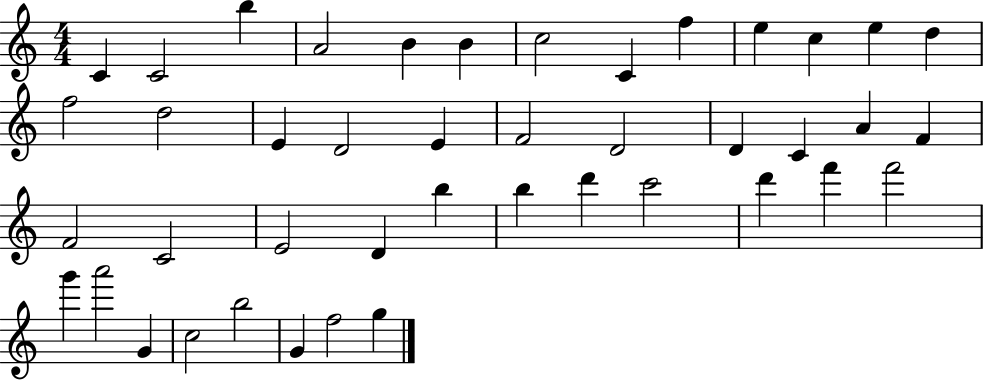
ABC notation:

X:1
T:
M:4/4
L:1/8
K:C
C2 C4 b2 | A4 B2 B2 | c4 C2 f2 | e2 c2 e2 d2 |
f4 d4 | E2 D4 E2 | F4 D4 | D2 C2 A2 F2 |
F4 C4 | E4 D2 b2 | b2 d'2 c'4 | d'2 f'2 f'4 |
g'2 a'4 G2 | c4 b4 | G2 f4 g2 |]